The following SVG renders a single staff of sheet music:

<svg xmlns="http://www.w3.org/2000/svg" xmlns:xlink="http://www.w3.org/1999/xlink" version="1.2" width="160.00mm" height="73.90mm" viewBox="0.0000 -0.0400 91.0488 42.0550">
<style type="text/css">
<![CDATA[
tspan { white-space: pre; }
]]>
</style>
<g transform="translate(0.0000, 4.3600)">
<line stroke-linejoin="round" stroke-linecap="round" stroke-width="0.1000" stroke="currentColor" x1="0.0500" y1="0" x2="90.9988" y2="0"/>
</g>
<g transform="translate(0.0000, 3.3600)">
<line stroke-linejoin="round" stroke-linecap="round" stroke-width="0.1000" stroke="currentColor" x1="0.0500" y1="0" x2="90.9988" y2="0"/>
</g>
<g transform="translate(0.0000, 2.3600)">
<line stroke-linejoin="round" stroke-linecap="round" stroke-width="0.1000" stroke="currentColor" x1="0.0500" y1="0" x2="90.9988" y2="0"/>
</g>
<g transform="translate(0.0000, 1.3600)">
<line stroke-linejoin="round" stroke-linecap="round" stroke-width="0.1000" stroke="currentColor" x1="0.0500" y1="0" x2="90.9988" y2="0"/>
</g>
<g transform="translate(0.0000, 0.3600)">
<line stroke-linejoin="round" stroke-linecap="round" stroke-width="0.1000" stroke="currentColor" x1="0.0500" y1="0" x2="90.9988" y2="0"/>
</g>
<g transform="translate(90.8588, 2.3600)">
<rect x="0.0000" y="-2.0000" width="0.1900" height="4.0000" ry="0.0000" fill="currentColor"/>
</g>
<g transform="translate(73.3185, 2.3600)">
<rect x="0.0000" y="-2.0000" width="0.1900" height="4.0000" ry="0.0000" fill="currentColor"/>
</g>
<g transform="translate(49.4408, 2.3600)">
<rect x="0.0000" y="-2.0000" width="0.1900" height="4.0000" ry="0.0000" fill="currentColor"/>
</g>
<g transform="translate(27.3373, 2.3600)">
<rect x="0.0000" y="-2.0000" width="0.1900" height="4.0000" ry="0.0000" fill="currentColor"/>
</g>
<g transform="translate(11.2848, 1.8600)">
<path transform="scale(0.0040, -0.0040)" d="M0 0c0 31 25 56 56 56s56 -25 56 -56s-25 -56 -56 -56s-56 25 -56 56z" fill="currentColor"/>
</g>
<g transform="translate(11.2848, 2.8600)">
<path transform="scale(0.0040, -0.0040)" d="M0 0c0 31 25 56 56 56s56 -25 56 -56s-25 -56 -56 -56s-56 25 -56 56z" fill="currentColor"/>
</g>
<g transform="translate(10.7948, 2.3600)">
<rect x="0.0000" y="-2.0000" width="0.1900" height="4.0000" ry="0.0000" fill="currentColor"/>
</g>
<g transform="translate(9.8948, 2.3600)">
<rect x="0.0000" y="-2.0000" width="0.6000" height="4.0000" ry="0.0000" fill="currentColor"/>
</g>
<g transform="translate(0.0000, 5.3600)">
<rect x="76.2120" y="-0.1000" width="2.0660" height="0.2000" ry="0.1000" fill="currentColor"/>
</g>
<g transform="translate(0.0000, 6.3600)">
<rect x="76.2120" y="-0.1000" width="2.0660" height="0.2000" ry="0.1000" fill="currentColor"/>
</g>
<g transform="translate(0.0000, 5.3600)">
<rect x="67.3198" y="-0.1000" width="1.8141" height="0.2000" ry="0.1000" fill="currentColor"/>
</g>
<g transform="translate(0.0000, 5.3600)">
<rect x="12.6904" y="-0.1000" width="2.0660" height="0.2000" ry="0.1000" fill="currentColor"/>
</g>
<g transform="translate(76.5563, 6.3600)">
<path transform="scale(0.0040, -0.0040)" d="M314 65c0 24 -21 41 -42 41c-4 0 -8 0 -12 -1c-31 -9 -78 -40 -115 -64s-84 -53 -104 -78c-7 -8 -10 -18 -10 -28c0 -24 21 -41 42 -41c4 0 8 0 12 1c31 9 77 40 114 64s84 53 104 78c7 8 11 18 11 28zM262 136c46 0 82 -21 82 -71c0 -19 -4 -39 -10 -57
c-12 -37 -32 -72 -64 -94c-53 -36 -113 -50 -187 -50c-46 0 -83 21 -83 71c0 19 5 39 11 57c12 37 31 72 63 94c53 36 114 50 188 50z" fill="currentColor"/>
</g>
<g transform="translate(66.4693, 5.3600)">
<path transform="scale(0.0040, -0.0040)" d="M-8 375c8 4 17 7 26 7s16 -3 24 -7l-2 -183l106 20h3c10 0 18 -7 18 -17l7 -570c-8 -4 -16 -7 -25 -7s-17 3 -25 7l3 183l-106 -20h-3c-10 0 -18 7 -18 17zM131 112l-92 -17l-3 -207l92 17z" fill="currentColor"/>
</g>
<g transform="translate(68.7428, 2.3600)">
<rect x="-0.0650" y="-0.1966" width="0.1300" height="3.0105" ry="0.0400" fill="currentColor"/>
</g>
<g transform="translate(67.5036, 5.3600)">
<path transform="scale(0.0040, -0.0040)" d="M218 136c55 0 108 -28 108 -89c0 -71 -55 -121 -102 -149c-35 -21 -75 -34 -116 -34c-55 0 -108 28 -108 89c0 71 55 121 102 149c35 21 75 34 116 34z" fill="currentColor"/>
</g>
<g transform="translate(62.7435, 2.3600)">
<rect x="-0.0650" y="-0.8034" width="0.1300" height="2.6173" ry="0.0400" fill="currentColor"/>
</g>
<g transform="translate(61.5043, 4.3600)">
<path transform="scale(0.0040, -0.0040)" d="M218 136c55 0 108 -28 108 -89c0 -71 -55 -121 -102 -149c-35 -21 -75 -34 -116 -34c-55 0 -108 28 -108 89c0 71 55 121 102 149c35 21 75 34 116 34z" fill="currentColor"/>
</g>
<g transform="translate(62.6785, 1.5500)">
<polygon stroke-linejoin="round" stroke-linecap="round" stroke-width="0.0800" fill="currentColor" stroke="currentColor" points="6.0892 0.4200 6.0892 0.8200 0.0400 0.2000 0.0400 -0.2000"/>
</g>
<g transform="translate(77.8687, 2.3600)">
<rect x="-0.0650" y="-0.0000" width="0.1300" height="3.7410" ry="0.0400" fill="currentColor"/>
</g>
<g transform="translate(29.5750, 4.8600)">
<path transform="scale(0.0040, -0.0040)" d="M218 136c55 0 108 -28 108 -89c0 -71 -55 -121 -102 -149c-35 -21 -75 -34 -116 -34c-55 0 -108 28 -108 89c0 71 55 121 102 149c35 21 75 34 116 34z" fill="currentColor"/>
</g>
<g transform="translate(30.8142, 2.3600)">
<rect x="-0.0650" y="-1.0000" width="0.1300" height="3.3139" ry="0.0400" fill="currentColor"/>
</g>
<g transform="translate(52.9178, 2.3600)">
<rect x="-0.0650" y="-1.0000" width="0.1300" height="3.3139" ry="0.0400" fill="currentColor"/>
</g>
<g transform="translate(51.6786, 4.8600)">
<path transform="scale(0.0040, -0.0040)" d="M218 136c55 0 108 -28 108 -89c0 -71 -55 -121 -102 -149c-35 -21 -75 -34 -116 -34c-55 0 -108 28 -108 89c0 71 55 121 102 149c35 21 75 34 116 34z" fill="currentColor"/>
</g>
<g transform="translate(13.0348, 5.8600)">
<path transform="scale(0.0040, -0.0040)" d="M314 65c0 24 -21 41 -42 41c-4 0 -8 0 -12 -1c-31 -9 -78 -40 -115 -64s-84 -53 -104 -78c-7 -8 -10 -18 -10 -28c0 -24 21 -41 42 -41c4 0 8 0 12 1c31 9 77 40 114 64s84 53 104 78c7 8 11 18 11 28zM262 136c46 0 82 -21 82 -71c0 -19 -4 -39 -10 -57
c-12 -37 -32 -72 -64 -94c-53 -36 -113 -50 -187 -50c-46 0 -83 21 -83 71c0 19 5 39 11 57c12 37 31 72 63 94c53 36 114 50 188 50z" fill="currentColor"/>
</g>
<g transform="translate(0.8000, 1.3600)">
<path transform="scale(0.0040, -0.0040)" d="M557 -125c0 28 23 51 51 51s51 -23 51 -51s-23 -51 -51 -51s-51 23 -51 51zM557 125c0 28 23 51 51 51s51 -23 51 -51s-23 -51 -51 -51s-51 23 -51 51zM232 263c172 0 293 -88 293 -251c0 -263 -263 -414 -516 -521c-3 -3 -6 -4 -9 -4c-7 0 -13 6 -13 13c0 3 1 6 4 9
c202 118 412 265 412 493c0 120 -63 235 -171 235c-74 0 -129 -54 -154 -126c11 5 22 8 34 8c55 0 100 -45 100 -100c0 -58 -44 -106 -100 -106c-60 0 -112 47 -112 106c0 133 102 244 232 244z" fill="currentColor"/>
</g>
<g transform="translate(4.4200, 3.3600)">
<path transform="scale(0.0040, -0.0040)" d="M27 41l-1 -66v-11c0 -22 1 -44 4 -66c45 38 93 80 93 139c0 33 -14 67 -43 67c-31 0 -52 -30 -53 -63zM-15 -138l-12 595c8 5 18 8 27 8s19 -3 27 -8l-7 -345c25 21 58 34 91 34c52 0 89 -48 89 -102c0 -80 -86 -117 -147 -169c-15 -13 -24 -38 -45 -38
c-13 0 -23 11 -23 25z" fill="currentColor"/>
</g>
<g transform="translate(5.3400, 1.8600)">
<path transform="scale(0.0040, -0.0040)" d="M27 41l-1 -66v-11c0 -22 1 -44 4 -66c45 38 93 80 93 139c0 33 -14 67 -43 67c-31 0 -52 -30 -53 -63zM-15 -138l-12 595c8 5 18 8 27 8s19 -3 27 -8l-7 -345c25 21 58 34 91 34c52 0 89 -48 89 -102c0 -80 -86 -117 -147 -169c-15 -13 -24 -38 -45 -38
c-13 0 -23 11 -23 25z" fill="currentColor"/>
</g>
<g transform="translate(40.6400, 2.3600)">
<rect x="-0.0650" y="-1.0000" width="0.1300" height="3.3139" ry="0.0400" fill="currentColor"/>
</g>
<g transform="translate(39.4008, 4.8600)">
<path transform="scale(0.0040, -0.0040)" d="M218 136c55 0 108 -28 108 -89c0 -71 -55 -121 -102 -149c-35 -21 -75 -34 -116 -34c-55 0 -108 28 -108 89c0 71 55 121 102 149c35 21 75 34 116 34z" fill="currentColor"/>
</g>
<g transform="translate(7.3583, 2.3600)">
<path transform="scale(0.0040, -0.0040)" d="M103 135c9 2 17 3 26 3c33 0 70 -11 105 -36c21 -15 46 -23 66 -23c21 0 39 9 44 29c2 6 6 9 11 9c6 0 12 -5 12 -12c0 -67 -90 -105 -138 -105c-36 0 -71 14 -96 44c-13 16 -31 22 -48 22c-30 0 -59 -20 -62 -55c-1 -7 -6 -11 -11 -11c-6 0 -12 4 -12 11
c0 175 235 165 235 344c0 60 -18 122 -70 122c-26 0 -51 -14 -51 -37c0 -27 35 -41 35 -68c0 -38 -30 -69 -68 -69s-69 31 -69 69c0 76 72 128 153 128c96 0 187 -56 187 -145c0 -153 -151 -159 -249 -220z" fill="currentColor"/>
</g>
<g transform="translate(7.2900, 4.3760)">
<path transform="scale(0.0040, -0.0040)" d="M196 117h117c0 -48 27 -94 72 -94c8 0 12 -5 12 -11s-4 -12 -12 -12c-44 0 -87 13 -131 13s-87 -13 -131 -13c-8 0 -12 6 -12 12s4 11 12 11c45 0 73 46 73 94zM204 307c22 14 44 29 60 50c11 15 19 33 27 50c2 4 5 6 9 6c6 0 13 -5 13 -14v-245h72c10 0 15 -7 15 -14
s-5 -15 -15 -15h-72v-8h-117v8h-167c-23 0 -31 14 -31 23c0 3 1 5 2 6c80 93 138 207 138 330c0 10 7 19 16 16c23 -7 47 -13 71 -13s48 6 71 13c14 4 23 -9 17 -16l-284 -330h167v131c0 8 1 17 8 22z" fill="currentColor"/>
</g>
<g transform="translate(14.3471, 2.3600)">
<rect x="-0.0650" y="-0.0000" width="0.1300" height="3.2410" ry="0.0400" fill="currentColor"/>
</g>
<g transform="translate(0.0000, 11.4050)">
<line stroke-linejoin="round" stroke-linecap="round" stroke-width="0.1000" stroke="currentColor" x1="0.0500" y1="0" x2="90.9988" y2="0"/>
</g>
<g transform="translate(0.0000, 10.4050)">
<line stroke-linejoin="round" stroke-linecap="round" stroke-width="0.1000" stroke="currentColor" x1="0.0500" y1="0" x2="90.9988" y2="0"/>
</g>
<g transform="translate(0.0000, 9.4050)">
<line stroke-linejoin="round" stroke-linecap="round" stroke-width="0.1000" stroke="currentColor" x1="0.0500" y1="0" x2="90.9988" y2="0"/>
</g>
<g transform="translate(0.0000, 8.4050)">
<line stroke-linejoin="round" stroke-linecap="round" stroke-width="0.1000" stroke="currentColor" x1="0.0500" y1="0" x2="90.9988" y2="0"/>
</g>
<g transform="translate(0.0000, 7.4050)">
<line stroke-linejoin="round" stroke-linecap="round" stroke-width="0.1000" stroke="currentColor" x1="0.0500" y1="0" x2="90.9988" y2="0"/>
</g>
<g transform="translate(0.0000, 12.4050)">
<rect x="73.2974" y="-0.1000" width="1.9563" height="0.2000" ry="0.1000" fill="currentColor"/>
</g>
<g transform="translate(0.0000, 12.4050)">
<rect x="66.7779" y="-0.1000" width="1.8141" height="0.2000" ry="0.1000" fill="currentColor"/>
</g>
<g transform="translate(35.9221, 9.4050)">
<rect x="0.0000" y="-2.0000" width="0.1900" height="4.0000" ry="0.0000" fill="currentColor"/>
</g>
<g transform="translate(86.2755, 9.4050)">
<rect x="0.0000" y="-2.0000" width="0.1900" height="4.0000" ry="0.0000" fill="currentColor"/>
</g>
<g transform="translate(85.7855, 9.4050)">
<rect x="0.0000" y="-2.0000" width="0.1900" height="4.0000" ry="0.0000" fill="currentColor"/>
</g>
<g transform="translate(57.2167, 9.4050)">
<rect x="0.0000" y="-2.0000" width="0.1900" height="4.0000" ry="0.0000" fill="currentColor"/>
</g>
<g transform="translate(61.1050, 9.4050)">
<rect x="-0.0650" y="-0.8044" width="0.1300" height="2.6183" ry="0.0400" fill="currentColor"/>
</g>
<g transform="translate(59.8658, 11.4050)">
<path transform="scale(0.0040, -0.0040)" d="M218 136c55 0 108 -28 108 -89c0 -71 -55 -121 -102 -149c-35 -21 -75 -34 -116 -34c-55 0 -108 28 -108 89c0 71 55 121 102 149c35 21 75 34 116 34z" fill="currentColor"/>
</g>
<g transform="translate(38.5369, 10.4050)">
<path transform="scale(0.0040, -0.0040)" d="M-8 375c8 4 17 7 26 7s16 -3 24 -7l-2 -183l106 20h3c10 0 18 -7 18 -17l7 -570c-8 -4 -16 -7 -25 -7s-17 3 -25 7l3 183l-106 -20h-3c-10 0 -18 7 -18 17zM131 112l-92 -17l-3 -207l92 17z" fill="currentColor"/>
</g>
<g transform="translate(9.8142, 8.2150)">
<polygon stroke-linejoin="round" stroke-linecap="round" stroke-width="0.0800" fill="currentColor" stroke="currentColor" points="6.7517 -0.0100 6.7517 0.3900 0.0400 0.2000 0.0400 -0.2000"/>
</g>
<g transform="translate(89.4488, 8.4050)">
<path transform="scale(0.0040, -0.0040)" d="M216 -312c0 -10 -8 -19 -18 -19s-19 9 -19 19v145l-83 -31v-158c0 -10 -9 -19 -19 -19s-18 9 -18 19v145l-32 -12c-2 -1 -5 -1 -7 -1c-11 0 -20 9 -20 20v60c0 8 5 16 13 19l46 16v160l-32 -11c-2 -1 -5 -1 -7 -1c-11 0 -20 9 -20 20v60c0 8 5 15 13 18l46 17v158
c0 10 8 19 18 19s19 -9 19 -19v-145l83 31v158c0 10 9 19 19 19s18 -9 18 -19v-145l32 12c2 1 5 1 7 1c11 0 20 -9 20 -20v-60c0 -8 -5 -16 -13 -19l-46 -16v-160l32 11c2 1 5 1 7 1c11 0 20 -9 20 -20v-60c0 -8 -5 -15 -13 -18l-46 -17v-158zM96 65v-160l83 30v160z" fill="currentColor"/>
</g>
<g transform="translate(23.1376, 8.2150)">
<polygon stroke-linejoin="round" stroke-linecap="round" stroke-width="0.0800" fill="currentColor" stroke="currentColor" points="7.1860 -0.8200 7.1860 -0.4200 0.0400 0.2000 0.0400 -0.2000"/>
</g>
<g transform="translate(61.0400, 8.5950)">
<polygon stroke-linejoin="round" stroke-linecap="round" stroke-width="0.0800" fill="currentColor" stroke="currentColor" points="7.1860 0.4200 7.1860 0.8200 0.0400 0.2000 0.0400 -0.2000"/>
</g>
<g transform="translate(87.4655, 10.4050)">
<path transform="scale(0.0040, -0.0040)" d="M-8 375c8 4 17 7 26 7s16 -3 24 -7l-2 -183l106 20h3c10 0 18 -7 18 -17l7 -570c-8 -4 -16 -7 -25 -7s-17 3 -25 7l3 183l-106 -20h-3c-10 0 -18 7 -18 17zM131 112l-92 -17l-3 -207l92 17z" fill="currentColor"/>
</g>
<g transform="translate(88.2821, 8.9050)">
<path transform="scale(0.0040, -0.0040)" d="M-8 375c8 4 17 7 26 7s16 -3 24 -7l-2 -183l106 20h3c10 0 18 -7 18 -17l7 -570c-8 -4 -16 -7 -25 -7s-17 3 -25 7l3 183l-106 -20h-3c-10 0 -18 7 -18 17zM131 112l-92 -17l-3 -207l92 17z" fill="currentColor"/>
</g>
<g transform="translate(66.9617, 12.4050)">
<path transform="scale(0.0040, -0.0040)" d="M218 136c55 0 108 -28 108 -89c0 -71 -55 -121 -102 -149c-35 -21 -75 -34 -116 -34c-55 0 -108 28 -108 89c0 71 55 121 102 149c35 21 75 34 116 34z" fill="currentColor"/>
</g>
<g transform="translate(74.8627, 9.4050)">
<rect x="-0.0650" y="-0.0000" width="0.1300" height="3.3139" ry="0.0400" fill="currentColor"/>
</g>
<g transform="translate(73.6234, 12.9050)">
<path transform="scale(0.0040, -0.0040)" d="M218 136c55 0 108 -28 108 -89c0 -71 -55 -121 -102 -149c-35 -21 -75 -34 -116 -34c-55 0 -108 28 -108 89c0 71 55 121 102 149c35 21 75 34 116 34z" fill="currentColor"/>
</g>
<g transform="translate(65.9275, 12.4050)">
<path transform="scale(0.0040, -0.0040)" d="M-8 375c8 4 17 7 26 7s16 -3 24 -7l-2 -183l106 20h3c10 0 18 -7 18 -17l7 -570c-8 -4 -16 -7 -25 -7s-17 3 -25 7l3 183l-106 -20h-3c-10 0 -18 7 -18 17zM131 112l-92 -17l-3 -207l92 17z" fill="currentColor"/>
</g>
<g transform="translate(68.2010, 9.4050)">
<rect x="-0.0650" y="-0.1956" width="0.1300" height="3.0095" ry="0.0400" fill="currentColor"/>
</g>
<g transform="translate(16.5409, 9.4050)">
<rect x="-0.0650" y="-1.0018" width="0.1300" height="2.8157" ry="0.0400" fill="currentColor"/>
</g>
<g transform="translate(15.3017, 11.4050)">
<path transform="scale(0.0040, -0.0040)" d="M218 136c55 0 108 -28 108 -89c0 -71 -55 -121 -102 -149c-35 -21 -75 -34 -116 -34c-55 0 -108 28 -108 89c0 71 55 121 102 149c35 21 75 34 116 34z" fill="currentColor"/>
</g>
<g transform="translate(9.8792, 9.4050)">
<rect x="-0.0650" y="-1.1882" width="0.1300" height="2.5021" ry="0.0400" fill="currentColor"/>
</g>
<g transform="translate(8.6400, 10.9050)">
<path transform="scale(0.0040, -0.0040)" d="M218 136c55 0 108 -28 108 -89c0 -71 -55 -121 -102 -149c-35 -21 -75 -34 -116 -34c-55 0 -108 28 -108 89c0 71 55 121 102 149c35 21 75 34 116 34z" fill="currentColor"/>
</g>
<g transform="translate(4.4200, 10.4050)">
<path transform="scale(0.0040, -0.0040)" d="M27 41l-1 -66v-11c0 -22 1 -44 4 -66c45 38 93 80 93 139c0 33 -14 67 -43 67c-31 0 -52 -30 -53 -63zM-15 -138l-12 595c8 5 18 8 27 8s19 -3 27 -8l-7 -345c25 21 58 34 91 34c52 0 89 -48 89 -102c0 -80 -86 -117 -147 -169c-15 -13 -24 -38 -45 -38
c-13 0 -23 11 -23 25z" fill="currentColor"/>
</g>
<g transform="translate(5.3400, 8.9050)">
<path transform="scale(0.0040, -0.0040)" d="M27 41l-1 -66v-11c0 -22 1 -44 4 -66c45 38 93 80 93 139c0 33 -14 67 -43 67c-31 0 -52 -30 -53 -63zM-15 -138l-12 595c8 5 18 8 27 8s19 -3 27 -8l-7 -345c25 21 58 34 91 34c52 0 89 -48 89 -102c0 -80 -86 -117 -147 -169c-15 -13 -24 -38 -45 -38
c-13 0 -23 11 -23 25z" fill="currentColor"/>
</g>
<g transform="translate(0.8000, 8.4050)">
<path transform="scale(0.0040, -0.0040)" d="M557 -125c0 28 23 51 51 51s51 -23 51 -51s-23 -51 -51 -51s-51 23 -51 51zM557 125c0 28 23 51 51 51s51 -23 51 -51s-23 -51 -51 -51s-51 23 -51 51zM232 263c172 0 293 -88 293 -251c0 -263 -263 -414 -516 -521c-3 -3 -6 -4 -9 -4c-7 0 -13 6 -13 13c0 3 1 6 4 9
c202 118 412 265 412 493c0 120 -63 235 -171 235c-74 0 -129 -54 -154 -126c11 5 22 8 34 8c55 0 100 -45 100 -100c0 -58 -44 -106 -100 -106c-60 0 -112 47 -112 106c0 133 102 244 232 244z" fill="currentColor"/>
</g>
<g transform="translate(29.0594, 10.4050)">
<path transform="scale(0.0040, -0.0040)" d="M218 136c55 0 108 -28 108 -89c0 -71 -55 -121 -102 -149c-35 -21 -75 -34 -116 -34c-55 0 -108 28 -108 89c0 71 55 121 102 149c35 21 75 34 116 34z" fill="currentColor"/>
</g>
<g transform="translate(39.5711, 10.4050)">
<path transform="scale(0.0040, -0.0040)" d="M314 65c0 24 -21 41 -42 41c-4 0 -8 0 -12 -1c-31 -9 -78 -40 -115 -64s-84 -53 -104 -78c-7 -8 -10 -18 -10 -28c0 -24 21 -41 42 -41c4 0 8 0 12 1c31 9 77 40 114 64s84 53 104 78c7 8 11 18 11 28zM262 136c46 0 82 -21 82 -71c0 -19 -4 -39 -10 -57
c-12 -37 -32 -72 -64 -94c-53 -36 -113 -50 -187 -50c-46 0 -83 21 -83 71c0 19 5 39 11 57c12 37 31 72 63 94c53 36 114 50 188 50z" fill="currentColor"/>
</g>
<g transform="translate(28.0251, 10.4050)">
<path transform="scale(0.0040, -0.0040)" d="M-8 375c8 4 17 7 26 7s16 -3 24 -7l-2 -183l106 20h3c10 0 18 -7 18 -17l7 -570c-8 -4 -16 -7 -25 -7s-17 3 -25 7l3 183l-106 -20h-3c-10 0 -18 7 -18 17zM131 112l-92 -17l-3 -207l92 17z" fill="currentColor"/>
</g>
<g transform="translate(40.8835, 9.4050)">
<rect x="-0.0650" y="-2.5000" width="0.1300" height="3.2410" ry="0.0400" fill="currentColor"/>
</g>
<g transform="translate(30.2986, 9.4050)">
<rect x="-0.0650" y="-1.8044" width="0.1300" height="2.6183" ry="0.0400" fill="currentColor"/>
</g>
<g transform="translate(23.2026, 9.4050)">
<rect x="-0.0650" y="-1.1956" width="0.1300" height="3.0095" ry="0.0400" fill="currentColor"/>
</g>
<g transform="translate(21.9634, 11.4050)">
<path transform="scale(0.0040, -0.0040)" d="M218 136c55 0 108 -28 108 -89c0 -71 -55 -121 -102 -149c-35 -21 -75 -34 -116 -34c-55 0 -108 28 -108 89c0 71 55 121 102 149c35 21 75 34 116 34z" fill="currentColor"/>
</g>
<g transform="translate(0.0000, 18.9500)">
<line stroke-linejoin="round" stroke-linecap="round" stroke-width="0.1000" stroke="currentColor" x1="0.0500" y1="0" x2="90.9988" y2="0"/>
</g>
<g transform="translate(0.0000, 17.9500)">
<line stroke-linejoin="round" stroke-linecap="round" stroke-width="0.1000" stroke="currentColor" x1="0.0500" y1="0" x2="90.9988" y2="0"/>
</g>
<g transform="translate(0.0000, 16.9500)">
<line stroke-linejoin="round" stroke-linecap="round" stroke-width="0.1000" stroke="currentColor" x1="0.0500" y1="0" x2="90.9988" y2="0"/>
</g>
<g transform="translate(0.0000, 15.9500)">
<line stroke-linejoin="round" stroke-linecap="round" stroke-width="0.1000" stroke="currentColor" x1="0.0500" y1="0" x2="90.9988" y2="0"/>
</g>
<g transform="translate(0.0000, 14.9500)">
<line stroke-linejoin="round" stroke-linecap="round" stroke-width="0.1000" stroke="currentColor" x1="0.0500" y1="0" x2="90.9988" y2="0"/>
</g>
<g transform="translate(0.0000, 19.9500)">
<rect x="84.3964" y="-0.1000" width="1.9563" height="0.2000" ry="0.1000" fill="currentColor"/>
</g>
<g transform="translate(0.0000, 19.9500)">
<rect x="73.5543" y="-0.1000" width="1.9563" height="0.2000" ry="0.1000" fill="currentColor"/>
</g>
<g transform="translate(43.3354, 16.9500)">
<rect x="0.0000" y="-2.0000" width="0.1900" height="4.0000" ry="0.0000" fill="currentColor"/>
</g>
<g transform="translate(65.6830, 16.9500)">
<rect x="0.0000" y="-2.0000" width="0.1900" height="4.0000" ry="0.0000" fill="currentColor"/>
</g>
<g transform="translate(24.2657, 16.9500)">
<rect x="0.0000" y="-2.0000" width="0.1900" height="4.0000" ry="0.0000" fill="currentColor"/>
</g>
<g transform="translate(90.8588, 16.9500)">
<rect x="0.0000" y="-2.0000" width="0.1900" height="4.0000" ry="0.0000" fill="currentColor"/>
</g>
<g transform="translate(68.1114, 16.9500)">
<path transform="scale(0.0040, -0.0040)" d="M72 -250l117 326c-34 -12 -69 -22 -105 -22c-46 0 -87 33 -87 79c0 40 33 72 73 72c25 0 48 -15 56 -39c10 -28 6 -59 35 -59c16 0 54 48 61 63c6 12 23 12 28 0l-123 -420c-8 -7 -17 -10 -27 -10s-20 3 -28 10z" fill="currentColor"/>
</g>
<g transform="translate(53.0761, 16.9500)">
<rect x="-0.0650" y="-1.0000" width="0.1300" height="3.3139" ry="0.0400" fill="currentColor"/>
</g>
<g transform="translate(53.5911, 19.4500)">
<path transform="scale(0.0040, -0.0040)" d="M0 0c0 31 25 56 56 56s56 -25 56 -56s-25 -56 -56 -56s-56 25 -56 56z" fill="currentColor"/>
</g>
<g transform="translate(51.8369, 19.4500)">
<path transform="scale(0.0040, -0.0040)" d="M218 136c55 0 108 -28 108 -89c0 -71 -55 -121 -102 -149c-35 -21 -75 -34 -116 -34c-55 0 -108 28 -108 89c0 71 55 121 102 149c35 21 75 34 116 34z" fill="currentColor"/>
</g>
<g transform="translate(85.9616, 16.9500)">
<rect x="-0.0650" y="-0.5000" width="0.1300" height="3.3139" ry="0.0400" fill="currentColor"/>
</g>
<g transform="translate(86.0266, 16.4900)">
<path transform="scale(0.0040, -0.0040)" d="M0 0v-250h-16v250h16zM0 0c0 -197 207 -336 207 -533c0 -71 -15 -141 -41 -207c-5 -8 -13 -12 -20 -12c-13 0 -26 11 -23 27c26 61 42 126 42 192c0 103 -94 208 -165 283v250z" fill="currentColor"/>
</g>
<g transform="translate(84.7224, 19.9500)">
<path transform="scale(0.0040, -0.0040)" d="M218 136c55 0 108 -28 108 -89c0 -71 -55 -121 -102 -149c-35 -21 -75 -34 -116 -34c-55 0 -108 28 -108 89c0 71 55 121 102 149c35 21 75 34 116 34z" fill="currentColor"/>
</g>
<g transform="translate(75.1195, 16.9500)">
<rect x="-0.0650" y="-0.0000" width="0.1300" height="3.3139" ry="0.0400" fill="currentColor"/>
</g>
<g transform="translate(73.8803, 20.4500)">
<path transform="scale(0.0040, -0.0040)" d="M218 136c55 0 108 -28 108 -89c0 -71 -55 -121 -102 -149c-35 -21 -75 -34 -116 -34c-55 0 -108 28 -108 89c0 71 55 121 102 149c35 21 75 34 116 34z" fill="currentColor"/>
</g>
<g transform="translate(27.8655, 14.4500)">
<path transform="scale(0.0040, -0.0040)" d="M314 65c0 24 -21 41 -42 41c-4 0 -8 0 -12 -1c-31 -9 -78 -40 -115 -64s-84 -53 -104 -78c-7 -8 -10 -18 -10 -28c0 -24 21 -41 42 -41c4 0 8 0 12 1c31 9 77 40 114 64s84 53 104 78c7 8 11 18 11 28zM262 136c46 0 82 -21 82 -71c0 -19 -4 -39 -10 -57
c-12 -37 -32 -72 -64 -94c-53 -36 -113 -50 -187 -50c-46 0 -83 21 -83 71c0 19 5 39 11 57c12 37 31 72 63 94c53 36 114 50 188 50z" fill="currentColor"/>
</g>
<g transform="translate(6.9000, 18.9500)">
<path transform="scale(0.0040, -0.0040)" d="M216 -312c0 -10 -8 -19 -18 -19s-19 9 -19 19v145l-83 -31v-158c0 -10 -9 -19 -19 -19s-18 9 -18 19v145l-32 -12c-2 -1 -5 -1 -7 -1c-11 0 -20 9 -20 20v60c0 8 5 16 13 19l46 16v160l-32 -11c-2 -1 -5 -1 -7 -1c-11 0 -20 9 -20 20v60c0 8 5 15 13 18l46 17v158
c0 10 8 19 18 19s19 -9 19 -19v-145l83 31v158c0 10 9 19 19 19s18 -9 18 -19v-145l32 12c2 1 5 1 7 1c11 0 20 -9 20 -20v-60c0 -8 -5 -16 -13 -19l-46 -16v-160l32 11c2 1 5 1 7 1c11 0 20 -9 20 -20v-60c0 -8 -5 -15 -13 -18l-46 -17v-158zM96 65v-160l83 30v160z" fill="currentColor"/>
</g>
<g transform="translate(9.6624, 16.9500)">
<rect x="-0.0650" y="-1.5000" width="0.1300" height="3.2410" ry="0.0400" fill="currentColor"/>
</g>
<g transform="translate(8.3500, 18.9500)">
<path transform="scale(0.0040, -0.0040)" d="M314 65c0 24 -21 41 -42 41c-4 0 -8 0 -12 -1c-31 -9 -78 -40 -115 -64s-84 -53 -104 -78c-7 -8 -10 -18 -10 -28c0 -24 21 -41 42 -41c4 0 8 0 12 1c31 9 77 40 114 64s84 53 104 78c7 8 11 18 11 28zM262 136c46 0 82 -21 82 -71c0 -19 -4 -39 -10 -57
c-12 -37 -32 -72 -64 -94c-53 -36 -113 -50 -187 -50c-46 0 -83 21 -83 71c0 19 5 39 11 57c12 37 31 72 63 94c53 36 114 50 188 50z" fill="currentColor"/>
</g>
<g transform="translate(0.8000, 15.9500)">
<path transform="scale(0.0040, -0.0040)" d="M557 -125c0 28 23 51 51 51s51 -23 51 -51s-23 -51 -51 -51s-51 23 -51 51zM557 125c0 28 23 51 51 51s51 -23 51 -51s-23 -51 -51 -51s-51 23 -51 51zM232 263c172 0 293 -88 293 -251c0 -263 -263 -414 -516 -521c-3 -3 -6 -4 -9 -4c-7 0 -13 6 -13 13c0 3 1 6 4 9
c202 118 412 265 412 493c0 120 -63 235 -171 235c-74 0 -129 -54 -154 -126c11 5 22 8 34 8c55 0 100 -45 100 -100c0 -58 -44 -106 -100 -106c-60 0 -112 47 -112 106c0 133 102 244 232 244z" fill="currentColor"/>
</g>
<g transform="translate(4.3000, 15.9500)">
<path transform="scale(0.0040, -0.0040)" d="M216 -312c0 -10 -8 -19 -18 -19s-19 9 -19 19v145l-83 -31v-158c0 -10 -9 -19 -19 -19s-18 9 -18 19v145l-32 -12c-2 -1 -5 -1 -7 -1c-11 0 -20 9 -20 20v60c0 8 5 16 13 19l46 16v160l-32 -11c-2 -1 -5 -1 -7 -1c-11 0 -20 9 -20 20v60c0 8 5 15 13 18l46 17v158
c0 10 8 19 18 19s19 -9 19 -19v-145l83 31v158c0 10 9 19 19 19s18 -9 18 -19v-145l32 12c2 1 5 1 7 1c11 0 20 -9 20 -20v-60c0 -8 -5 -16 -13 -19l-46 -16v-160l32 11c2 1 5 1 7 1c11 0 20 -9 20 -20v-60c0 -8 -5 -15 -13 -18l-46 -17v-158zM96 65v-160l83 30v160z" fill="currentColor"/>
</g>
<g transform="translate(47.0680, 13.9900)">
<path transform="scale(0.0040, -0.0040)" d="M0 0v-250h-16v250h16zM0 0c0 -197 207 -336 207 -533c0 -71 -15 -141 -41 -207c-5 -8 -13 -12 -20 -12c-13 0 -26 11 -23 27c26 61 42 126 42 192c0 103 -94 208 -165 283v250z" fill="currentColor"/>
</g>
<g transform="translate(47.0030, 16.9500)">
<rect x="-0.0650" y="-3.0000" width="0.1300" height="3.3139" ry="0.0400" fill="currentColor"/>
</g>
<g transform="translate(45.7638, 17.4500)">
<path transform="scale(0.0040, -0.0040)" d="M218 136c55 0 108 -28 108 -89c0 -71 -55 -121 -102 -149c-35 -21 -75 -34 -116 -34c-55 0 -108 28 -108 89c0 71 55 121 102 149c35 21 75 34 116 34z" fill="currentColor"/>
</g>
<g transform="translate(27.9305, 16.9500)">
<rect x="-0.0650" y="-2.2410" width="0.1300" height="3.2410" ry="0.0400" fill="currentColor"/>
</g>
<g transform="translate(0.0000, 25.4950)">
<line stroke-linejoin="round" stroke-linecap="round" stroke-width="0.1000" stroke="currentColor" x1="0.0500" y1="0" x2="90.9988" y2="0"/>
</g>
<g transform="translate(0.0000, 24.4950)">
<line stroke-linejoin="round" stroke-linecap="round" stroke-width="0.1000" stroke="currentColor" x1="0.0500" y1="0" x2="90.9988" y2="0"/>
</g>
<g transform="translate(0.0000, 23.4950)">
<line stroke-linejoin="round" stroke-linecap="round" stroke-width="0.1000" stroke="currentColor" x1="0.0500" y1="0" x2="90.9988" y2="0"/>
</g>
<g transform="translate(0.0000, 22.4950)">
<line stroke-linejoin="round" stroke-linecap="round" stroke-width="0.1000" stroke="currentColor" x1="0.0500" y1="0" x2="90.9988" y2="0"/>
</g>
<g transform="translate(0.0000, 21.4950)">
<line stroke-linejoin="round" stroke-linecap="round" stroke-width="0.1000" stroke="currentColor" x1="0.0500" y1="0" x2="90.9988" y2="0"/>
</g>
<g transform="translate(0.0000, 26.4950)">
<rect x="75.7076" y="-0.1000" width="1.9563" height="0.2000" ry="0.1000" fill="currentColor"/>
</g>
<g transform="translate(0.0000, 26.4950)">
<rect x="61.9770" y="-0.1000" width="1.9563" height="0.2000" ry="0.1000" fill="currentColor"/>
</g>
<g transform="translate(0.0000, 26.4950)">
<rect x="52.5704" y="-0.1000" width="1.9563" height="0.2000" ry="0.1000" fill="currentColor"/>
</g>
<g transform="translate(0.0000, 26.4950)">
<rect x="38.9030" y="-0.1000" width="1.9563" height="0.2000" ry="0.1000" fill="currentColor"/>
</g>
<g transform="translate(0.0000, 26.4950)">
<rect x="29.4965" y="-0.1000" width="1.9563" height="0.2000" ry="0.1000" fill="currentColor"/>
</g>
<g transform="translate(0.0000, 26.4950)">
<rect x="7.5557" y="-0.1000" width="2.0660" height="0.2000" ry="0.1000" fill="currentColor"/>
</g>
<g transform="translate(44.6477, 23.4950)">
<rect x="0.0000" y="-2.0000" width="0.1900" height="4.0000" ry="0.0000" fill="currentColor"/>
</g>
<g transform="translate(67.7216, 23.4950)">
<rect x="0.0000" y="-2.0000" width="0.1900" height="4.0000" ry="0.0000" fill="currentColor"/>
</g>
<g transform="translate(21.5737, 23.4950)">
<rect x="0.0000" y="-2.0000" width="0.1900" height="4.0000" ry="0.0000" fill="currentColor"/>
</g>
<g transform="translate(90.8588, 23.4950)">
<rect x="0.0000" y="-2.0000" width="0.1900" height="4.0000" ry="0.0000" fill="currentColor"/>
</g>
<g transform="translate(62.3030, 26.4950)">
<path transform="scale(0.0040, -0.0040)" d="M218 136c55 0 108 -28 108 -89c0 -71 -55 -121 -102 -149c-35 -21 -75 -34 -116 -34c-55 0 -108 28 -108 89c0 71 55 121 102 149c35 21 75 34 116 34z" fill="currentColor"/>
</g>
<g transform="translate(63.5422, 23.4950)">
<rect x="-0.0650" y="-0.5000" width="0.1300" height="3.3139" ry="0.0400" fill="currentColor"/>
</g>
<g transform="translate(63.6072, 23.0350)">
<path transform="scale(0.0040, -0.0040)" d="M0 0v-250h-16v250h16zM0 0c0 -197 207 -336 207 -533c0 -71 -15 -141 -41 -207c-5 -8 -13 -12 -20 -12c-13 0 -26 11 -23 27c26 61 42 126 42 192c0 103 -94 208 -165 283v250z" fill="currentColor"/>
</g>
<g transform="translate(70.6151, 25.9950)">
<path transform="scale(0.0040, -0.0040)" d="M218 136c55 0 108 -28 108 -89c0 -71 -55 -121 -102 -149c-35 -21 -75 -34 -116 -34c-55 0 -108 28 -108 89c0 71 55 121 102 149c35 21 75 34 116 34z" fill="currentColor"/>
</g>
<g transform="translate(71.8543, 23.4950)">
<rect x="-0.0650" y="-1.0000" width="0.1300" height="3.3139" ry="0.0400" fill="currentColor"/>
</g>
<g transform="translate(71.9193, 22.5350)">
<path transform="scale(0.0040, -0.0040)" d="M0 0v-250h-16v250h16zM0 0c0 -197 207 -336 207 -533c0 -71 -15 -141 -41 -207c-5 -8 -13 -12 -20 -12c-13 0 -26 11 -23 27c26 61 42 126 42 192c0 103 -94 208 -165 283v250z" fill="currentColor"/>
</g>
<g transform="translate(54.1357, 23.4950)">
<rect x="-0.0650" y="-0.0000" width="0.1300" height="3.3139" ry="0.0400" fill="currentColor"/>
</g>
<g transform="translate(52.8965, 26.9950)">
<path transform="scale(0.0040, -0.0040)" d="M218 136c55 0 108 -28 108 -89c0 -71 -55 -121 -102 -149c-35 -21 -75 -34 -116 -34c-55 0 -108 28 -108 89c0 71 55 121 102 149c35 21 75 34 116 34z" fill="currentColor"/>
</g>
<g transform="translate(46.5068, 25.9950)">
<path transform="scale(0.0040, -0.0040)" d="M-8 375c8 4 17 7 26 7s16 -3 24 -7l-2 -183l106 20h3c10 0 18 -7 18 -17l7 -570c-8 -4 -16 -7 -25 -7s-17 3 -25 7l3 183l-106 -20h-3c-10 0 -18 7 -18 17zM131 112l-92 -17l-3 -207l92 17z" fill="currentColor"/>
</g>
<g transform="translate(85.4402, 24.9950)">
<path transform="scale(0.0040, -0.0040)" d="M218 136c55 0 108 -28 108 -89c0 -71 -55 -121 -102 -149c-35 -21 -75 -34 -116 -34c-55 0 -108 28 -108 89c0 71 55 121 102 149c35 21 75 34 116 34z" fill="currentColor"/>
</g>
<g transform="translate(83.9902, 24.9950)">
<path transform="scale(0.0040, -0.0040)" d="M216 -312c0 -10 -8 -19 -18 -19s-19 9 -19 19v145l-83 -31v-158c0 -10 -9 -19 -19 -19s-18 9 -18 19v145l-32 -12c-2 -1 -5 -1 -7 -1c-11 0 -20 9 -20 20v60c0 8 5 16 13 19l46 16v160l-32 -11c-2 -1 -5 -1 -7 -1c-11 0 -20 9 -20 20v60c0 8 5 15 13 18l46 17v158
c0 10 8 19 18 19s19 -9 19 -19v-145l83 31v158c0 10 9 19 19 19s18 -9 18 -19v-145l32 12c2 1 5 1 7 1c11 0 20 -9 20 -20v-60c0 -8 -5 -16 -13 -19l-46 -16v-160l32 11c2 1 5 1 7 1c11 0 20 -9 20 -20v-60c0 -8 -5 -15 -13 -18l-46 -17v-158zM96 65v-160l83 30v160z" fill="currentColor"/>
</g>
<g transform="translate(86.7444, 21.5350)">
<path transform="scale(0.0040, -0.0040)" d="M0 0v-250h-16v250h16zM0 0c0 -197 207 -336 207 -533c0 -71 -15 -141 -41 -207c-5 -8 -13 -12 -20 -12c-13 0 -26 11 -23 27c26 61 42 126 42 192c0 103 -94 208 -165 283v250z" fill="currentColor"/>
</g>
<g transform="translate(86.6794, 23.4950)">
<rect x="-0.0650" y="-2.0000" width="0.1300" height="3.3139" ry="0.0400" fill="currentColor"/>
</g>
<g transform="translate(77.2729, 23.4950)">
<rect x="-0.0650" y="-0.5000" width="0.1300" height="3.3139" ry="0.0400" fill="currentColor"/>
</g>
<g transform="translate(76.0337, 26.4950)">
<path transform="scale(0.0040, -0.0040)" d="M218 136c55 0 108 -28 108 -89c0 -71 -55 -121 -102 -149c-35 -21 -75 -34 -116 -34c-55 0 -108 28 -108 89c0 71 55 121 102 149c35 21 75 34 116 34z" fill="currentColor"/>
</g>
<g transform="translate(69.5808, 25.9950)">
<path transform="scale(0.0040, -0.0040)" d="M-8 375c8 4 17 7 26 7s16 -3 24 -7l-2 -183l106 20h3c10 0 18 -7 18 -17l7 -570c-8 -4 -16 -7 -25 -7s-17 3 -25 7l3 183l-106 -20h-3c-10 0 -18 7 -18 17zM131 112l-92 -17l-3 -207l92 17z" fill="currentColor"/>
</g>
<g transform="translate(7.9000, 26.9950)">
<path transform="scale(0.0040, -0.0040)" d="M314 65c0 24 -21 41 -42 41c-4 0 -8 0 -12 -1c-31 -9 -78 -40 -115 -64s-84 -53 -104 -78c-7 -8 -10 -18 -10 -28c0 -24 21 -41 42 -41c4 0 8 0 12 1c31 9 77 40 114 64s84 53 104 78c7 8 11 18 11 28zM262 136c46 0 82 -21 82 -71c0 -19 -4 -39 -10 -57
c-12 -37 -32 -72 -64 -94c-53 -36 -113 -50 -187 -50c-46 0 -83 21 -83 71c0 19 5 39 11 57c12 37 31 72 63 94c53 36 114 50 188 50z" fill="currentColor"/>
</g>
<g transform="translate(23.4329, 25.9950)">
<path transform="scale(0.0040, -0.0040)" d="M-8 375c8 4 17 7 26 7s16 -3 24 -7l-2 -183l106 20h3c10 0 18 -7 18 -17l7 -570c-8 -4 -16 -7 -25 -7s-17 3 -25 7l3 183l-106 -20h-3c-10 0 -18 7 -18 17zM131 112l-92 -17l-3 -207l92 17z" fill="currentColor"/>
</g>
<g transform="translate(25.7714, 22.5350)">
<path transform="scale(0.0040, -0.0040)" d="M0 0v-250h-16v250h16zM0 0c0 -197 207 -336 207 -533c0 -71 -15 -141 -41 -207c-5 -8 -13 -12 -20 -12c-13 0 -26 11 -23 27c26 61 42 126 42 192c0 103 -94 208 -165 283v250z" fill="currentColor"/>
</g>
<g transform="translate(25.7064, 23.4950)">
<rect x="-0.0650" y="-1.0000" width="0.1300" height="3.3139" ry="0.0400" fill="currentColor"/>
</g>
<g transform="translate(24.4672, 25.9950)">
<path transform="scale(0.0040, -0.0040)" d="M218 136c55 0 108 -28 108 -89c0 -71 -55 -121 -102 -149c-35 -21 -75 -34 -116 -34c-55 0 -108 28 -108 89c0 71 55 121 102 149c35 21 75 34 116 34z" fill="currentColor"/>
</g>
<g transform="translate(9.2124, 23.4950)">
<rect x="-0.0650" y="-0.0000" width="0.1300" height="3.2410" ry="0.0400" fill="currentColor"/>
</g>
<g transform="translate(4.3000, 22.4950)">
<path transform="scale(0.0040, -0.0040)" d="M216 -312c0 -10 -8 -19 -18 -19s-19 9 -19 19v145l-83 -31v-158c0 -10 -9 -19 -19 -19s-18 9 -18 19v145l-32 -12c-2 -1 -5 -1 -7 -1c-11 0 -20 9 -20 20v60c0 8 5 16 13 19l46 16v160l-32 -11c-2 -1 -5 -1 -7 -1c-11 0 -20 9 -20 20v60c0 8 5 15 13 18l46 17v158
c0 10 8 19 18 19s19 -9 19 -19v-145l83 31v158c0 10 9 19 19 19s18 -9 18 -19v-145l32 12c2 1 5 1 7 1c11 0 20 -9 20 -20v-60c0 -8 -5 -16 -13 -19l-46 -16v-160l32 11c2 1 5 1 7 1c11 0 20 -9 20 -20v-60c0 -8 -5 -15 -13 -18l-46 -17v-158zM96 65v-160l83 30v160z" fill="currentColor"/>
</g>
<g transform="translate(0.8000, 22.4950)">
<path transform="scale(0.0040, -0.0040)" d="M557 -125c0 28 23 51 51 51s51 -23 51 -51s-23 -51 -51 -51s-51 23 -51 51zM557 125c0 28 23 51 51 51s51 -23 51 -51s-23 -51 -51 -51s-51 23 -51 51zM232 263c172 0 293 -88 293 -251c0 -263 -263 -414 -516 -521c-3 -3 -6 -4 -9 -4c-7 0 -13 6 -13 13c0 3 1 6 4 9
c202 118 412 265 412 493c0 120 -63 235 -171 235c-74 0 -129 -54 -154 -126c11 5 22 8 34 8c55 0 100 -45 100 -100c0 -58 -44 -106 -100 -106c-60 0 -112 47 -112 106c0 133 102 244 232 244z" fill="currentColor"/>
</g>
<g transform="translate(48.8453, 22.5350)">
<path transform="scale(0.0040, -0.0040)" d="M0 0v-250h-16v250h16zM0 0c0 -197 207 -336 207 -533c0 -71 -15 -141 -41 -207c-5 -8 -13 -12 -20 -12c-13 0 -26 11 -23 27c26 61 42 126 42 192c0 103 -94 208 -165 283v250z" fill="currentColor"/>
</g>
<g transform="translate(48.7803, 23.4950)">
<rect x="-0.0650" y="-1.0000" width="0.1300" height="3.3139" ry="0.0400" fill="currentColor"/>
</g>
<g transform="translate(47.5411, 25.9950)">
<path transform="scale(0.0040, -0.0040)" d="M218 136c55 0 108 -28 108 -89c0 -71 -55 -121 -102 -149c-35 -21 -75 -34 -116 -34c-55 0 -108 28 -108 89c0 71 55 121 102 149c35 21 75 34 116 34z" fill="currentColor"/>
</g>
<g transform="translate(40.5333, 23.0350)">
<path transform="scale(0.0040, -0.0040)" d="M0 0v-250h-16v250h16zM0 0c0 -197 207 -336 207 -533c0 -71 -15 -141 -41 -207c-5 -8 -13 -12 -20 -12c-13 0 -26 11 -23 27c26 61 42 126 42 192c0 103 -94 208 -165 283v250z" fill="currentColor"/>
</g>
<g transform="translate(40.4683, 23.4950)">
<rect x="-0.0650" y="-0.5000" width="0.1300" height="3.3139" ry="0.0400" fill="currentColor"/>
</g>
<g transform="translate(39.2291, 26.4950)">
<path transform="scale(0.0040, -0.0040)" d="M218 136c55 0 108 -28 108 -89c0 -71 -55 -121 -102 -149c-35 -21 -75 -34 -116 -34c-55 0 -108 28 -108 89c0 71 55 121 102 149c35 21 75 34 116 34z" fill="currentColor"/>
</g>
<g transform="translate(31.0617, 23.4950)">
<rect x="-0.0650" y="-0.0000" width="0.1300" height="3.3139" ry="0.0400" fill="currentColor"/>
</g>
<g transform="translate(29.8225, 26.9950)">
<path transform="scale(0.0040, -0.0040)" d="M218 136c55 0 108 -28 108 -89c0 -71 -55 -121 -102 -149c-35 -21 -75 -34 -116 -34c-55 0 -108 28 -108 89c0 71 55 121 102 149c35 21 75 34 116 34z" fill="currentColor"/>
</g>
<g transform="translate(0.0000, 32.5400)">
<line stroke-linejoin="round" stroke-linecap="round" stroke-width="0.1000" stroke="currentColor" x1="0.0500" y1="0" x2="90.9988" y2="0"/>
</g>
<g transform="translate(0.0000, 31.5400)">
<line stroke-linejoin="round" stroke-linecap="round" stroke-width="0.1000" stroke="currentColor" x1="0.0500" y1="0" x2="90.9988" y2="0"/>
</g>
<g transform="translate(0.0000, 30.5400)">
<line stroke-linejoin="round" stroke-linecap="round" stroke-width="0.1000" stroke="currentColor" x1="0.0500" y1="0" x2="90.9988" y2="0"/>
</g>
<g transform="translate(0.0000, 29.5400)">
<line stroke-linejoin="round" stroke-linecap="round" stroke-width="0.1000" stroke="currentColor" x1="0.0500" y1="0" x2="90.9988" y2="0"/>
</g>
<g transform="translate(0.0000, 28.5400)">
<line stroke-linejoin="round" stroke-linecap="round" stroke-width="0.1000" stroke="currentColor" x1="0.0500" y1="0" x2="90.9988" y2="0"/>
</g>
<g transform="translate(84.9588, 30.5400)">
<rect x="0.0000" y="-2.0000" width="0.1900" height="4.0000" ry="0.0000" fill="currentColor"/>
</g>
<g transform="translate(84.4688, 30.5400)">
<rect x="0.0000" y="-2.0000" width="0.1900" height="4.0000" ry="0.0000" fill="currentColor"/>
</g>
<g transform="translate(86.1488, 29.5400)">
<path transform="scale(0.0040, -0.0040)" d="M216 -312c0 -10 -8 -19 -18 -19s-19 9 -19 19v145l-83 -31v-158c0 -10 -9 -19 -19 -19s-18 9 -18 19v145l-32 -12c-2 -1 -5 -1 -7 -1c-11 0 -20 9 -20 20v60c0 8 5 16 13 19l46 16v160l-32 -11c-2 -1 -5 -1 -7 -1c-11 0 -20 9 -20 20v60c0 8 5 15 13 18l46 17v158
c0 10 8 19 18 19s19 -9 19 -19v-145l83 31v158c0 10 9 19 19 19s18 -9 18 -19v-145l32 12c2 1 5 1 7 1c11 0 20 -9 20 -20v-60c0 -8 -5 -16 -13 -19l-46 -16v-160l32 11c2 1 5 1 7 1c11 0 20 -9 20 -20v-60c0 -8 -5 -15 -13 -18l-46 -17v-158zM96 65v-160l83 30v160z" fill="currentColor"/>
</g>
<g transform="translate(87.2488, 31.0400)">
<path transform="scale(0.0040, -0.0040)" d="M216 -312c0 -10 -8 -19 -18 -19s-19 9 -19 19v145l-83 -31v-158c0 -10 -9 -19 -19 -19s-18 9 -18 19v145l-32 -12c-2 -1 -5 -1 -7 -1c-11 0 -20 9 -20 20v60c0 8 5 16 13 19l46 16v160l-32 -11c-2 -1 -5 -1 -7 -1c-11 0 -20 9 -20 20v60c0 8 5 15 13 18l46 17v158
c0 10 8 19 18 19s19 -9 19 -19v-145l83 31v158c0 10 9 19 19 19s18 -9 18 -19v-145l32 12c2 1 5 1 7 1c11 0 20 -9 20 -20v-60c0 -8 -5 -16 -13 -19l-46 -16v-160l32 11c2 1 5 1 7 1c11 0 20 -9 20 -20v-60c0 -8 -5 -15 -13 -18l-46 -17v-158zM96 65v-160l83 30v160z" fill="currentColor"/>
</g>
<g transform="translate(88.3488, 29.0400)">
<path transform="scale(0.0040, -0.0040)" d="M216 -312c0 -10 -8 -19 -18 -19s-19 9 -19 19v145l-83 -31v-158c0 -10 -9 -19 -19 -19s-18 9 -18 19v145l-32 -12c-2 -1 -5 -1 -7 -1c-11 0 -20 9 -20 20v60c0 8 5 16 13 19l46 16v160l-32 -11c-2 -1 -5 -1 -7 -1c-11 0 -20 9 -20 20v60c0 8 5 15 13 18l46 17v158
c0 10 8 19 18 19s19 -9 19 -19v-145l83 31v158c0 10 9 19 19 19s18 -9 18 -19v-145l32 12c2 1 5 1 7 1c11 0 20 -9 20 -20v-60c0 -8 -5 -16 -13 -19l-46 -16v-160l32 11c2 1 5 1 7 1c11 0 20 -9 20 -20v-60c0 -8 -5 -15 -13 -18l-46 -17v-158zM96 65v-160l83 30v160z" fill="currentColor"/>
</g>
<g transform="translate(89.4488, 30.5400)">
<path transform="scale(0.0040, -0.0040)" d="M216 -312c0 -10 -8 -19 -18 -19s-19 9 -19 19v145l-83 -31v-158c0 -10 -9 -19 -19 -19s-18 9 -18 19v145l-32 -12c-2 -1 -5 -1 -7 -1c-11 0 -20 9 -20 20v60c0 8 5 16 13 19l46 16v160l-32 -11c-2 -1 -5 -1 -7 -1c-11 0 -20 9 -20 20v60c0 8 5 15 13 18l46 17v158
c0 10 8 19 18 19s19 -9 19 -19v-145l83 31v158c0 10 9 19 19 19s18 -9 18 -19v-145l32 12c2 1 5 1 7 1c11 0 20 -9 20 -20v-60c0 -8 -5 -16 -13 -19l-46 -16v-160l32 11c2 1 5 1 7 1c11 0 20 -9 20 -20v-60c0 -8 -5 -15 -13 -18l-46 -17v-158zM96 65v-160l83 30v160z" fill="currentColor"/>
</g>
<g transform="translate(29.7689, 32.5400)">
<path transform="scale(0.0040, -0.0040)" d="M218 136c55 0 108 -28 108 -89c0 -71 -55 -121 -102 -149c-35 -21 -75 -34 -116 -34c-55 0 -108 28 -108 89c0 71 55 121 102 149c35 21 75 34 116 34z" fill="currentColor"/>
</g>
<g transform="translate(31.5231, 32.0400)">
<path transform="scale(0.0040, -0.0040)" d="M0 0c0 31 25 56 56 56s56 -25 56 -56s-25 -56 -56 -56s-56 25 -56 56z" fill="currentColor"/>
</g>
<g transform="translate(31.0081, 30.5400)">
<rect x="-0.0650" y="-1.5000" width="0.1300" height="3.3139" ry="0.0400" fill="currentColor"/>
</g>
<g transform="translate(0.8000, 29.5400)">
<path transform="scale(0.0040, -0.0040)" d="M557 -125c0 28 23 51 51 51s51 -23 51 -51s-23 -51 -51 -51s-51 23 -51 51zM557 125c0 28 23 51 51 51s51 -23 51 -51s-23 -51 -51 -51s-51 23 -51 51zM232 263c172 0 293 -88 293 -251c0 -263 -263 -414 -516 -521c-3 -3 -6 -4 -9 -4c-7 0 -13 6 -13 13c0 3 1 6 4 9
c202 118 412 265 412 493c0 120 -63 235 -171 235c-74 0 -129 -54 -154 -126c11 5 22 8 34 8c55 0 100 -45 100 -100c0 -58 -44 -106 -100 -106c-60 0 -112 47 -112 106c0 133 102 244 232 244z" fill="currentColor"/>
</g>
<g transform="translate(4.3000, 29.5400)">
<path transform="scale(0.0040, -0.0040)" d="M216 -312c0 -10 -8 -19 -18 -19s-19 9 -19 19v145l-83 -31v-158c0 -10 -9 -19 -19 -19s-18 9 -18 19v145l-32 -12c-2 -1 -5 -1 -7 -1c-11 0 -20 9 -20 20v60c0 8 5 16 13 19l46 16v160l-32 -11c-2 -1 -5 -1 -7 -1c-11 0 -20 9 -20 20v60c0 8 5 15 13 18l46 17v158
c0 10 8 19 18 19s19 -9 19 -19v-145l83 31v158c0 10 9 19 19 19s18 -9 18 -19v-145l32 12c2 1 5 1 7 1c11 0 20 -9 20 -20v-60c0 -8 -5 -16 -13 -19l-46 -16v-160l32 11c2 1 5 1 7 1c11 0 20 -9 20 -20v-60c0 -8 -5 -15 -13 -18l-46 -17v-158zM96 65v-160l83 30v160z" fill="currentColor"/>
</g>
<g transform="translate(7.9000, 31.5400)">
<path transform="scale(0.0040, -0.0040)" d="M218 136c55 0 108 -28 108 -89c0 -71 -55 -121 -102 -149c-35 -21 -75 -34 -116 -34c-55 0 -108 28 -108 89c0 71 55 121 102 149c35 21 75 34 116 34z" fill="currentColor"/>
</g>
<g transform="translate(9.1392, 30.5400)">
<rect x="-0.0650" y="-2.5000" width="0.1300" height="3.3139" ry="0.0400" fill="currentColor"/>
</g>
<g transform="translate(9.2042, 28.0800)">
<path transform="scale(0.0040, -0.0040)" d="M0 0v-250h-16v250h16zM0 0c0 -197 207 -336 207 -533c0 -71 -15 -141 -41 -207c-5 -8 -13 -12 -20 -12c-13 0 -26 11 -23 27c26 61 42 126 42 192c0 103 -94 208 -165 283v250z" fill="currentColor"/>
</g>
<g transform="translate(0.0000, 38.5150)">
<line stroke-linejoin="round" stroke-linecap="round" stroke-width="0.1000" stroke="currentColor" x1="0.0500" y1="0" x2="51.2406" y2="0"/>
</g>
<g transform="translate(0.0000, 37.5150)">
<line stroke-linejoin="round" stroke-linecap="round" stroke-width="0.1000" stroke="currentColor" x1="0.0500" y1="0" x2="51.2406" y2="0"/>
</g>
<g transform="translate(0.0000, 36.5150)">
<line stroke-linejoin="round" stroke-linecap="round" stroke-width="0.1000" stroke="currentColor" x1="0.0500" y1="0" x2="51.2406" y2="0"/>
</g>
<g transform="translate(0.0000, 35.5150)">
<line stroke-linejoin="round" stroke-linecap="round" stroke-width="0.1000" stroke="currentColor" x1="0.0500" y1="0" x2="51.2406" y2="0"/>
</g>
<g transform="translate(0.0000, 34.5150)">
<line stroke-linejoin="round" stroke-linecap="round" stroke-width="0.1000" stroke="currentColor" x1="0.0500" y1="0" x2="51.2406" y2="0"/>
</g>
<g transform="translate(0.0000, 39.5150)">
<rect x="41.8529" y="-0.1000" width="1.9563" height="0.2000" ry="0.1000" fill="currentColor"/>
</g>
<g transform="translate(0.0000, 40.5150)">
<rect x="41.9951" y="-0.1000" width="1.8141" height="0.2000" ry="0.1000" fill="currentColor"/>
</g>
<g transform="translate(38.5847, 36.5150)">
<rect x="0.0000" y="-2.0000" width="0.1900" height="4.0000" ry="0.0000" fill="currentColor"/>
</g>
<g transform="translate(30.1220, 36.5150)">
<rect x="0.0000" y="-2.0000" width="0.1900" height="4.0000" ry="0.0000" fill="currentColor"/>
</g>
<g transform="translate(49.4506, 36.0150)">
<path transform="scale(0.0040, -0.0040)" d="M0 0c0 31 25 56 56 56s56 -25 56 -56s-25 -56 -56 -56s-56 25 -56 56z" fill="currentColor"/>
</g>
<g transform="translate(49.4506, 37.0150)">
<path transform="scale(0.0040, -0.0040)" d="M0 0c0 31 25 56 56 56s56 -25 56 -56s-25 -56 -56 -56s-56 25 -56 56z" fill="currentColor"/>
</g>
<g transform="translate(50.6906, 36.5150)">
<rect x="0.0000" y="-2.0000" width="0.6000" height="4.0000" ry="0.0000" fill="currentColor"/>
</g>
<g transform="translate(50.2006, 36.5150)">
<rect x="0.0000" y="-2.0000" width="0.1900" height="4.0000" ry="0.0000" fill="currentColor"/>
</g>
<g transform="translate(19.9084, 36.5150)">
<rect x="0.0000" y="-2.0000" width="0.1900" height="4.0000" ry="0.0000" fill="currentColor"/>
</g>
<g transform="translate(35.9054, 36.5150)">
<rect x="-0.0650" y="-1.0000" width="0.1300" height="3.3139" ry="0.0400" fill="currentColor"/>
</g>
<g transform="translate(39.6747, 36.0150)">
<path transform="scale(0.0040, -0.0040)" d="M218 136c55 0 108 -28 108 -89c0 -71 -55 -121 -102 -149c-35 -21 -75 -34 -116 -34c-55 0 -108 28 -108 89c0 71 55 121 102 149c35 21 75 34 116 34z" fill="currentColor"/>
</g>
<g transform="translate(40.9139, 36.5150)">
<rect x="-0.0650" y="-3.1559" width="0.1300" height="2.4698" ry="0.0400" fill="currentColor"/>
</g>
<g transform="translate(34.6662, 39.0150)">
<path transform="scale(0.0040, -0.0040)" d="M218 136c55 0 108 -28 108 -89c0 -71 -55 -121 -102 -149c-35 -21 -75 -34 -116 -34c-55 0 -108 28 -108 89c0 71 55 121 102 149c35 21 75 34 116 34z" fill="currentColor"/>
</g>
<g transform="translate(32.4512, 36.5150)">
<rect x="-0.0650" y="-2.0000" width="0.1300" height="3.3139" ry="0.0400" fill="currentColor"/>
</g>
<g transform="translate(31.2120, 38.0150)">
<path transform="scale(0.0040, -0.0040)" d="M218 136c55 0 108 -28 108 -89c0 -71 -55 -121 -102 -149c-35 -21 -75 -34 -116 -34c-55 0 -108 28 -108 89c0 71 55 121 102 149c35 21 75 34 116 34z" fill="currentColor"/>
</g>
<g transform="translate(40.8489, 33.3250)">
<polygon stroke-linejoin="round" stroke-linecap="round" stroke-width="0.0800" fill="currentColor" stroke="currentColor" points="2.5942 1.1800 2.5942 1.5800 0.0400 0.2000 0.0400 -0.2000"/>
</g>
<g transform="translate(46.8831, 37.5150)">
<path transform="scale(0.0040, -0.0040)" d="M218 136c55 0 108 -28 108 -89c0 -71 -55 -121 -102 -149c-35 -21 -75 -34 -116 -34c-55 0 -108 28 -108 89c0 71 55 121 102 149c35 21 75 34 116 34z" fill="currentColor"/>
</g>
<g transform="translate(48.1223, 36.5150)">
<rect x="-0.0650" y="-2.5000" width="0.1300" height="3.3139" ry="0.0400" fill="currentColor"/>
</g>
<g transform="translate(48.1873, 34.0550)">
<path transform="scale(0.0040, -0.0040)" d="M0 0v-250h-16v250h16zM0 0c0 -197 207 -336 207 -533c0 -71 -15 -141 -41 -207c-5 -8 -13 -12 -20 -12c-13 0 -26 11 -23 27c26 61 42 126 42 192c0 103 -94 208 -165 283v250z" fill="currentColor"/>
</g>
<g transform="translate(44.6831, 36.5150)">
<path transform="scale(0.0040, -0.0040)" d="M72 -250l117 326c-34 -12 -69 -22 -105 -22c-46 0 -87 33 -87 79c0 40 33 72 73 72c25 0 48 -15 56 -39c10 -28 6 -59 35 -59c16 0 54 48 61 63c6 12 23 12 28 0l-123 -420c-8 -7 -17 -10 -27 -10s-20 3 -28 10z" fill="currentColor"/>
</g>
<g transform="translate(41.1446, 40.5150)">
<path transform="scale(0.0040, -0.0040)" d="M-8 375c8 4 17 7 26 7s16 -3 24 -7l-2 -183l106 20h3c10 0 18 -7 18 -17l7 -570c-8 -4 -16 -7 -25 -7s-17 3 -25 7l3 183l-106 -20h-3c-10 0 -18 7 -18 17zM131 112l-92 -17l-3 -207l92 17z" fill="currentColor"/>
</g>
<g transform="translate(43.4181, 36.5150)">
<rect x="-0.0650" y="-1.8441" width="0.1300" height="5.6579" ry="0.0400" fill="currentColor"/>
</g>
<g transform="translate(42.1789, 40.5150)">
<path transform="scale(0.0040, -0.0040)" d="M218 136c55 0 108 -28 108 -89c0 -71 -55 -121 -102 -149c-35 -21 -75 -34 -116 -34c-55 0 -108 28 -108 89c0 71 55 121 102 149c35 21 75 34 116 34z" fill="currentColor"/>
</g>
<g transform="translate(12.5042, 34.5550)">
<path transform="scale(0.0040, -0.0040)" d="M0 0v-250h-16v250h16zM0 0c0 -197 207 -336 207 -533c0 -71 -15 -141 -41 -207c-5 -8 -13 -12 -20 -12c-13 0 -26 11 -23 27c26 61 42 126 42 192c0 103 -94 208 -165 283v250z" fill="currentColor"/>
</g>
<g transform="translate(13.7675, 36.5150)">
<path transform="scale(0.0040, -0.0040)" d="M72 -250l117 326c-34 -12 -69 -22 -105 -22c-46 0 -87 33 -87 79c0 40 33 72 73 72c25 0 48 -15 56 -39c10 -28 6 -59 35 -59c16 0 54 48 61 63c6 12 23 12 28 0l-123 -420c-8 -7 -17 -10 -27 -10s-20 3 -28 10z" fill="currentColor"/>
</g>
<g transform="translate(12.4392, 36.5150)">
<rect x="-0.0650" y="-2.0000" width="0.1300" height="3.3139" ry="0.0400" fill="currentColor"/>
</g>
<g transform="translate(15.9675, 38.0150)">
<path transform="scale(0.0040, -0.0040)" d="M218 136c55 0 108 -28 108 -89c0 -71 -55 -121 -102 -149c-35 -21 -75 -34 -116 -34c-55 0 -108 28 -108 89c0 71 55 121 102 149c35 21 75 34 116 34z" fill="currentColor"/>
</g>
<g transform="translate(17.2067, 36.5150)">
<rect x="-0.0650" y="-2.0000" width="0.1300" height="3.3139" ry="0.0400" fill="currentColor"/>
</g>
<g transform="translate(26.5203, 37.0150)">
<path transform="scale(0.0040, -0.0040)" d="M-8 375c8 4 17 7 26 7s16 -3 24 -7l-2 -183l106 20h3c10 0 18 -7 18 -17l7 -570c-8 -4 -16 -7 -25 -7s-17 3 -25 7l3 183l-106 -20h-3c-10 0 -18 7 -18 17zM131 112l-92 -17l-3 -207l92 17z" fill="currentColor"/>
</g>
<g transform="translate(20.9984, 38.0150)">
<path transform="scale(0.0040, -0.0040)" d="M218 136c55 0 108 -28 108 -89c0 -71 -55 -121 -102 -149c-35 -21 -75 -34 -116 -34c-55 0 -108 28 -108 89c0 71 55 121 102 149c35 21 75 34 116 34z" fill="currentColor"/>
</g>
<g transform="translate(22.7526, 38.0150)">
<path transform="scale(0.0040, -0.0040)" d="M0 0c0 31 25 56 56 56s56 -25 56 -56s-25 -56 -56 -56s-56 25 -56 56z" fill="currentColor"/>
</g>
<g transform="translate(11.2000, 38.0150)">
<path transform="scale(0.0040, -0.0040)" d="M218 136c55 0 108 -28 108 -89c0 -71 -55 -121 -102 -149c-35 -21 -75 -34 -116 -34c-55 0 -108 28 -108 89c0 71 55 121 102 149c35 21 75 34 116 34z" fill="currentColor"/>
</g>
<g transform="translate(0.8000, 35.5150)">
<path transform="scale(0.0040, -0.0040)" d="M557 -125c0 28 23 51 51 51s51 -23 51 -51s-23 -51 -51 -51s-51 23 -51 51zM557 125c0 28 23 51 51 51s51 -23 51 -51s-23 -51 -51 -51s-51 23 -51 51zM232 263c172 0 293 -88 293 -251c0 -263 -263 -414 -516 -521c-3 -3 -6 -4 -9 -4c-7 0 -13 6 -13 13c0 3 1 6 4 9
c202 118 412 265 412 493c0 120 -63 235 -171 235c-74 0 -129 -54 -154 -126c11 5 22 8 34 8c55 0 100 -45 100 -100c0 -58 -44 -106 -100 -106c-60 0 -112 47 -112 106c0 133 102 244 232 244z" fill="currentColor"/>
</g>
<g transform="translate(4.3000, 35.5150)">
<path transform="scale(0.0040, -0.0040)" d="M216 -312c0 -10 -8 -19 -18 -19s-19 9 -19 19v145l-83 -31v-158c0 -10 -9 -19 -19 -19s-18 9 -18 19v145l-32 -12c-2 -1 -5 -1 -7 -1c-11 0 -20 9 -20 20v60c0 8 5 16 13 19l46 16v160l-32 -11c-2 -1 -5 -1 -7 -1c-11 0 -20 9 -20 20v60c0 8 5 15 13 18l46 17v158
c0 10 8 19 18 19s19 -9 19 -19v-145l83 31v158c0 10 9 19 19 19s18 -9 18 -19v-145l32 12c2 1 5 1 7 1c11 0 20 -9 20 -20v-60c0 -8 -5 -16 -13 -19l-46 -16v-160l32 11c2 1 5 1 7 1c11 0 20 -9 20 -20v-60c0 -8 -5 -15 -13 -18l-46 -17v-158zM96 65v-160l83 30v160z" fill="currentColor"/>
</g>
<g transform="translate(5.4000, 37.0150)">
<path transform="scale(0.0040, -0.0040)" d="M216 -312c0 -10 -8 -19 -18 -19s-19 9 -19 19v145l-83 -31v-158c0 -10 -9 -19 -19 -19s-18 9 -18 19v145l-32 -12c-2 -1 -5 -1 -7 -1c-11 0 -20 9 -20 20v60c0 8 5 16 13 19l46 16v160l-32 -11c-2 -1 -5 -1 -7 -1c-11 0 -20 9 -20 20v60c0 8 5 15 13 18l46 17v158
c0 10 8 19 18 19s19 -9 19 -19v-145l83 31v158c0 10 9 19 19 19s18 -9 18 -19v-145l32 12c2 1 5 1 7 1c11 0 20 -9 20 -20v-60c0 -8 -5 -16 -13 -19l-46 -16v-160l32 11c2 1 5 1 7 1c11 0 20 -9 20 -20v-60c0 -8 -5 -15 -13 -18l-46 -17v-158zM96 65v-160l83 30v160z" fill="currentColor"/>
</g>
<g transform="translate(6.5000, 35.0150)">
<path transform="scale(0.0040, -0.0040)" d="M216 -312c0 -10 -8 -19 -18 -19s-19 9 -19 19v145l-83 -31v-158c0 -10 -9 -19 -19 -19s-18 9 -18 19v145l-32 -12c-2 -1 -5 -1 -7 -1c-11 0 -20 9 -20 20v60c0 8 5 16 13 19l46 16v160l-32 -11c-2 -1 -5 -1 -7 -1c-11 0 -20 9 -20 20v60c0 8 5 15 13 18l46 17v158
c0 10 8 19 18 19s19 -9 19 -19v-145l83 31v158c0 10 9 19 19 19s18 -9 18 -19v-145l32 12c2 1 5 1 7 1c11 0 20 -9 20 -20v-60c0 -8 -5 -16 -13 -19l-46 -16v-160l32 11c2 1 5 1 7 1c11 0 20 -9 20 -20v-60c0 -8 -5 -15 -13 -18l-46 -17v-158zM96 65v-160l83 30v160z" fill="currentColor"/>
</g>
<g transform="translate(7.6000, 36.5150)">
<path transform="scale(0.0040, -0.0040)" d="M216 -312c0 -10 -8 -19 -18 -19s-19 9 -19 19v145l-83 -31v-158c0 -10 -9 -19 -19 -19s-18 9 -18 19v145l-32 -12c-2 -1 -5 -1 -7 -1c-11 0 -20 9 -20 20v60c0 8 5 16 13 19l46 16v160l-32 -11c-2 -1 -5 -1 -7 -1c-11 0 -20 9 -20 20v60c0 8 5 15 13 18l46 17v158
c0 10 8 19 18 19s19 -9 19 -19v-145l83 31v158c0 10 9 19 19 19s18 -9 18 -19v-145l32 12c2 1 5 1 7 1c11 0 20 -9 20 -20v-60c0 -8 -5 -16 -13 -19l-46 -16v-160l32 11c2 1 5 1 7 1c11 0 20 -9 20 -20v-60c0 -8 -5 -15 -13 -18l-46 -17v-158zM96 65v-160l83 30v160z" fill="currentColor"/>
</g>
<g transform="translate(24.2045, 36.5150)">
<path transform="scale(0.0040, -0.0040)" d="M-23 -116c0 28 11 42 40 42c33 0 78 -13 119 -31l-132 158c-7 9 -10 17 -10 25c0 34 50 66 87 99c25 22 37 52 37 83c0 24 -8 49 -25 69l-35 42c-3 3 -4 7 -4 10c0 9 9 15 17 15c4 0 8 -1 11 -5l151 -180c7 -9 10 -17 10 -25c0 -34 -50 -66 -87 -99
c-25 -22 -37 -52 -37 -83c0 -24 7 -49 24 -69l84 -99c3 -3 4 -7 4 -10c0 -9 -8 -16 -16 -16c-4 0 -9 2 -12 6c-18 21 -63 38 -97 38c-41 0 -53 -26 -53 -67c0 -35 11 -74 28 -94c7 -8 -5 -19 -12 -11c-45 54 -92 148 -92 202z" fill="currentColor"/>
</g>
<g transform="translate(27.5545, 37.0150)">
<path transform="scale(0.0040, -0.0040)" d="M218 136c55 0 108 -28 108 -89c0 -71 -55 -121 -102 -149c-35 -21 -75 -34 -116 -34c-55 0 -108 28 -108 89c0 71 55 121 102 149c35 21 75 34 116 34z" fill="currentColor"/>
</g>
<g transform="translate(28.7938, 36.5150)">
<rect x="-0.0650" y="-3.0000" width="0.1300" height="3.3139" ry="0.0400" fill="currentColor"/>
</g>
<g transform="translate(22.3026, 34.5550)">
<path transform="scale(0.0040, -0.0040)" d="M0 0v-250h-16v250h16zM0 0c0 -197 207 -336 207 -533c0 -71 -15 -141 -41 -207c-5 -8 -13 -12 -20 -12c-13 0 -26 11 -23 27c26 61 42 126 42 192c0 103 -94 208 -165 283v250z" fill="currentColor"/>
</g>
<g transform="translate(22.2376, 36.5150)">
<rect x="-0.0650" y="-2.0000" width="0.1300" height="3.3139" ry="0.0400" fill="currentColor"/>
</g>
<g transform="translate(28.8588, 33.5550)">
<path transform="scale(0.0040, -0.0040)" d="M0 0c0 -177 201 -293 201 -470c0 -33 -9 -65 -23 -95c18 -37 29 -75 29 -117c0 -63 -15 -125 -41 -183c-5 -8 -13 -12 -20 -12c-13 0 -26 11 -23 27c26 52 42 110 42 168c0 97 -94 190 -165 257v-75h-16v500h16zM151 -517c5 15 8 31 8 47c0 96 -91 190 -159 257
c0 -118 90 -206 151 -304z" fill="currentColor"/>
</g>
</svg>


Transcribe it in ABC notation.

X:1
T:
M:2/4
L:1/8
K:Bb clef=bass
|: D,,4 | F,,2 F,,2 | F,,2 G,, =E,, | C,,4 |
A,, G,, G,, =B,, | =B,,4 | G,, =E,, D,,2 ||
K:Em clef=bass
^G,,4 | B,4 | C, F,,3 | z D,,2 E,, |
D,,4 | =F,, D,,2 E,, | =F,, D,,2 E,, | =F,, E,,2 ^A,, |
B,, G,,3 ||
K:E clef=bass
A,, z A,,2 | A,,3/2 z2 =C,/2 | A,,2 F,,2 | E, =C,, z B,, :|